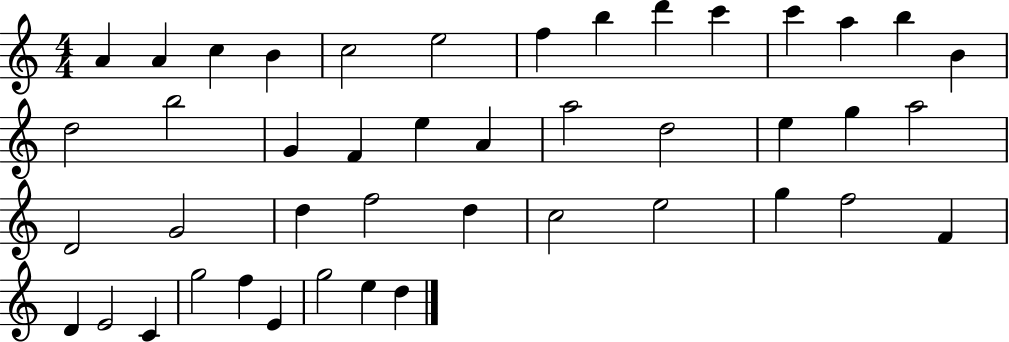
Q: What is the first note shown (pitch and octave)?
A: A4